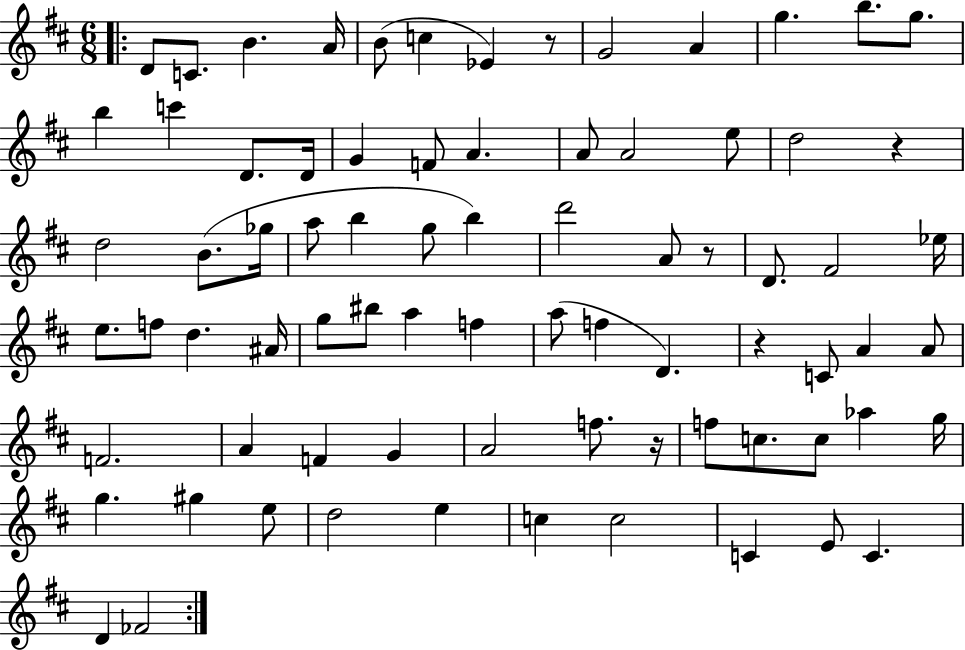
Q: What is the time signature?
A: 6/8